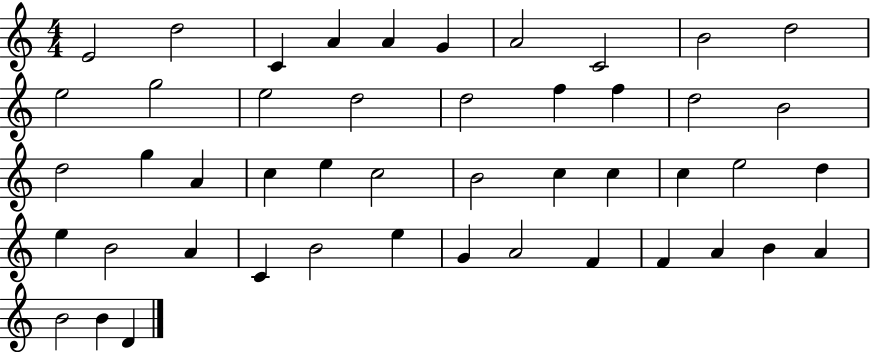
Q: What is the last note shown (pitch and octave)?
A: D4